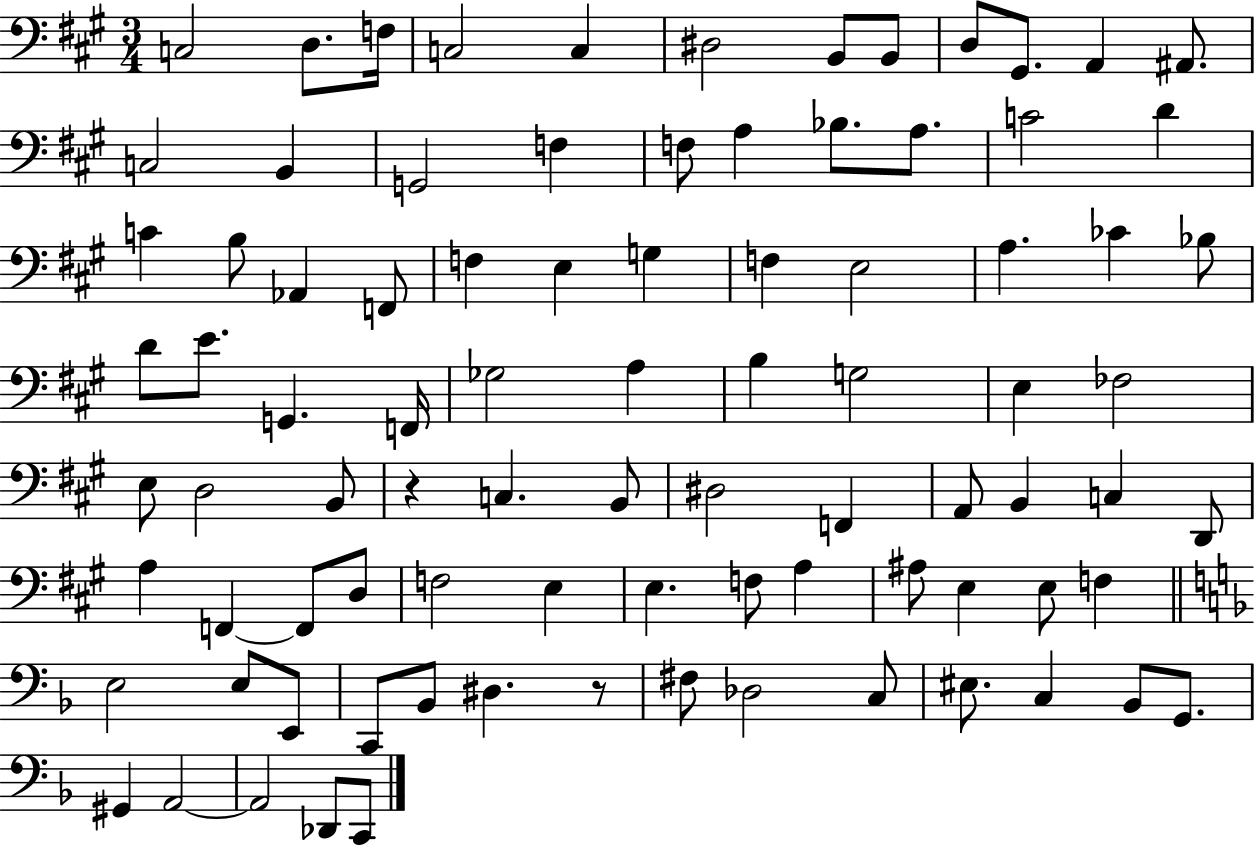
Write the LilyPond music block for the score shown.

{
  \clef bass
  \numericTimeSignature
  \time 3/4
  \key a \major
  c2 d8. f16 | c2 c4 | dis2 b,8 b,8 | d8 gis,8. a,4 ais,8. | \break c2 b,4 | g,2 f4 | f8 a4 bes8. a8. | c'2 d'4 | \break c'4 b8 aes,4 f,8 | f4 e4 g4 | f4 e2 | a4. ces'4 bes8 | \break d'8 e'8. g,4. f,16 | ges2 a4 | b4 g2 | e4 fes2 | \break e8 d2 b,8 | r4 c4. b,8 | dis2 f,4 | a,8 b,4 c4 d,8 | \break a4 f,4~ f,8 d8 | f2 e4 | e4. f8 a4 | ais8 e4 e8 f4 | \break \bar "||" \break \key d \minor e2 e8 e,8 | c,8 bes,8 dis4. r8 | fis8 des2 c8 | eis8. c4 bes,8 g,8. | \break gis,4 a,2~ | a,2 des,8 c,8 | \bar "|."
}